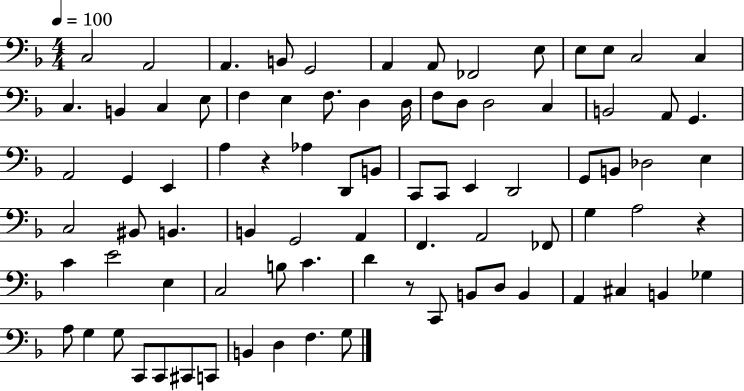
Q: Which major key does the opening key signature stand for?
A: F major